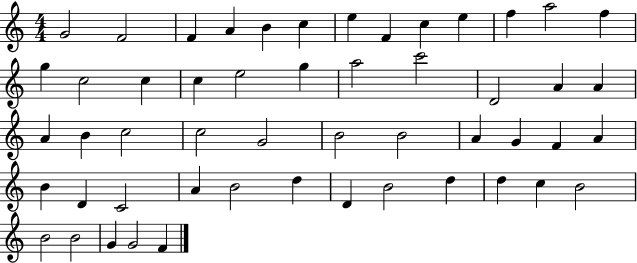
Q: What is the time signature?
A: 4/4